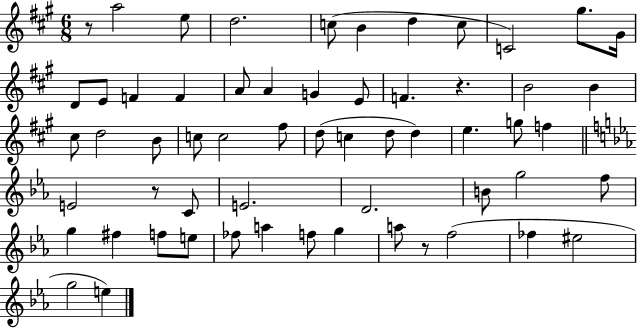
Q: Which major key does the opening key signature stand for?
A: A major